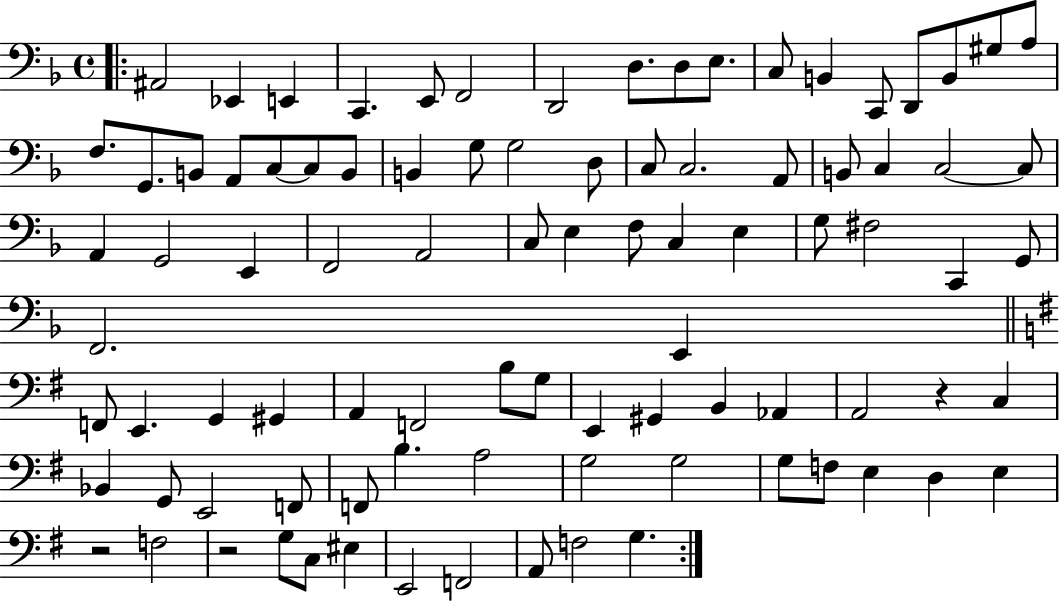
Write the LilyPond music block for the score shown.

{
  \clef bass
  \time 4/4
  \defaultTimeSignature
  \key f \major
  \repeat volta 2 { \bar ".|:" ais,2 ees,4 e,4 | c,4. e,8 f,2 | d,2 d8. d8 e8. | c8 b,4 c,8 d,8 b,8 gis8 a8 | \break f8. g,8. b,8 a,8 c8~ c8 b,8 | b,4 g8 g2 d8 | c8 c2. a,8 | b,8 c4 c2~ c8 | \break a,4 g,2 e,4 | f,2 a,2 | c8 e4 f8 c4 e4 | g8 fis2 c,4 g,8 | \break f,2. e,4 | \bar "||" \break \key e \minor f,8 e,4. g,4 gis,4 | a,4 f,2 b8 g8 | e,4 gis,4 b,4 aes,4 | a,2 r4 c4 | \break bes,4 g,8 e,2 f,8 | f,8 b4. a2 | g2 g2 | g8 f8 e4 d4 e4 | \break r2 f2 | r2 g8 c8 eis4 | e,2 f,2 | a,8 f2 g4. | \break }
}